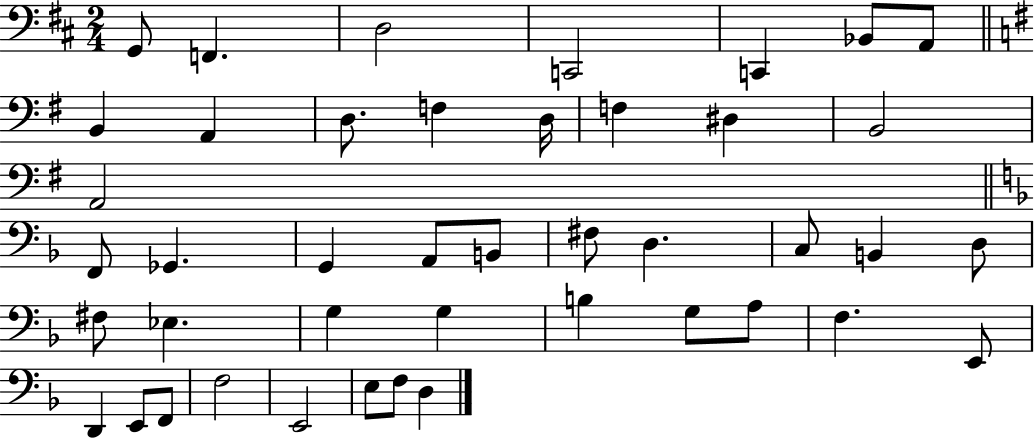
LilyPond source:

{
  \clef bass
  \numericTimeSignature
  \time 2/4
  \key d \major
  g,8 f,4. | d2 | c,2 | c,4 bes,8 a,8 | \break \bar "||" \break \key g \major b,4 a,4 | d8. f4 d16 | f4 dis4 | b,2 | \break a,2 | \bar "||" \break \key d \minor f,8 ges,4. | g,4 a,8 b,8 | fis8 d4. | c8 b,4 d8 | \break fis8 ees4. | g4 g4 | b4 g8 a8 | f4. e,8 | \break d,4 e,8 f,8 | f2 | e,2 | e8 f8 d4 | \break \bar "|."
}